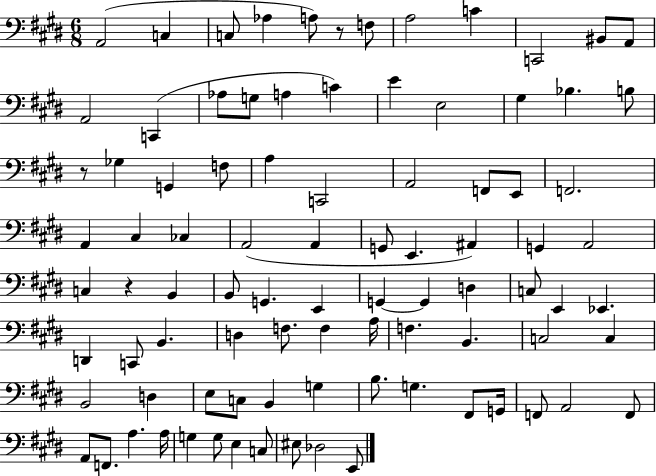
{
  \clef bass
  \numericTimeSignature
  \time 6/8
  \key e \major
  a,2( c4 | c8 aes4 a8) r8 f8 | a2 c'4 | c,2 bis,8 a,8 | \break a,2 c,4( | aes8 g8 a4 c'4) | e'4 e2 | gis4 bes4. b8 | \break r8 ges4 g,4 f8 | a4 c,2 | a,2 f,8 e,8 | f,2. | \break a,4 cis4 ces4 | a,2( a,4 | g,8 e,4. ais,4) | g,4 a,2 | \break c4 r4 b,4 | b,8 g,4. e,4 | g,4~ g,4 d4 | c8 e,4 ees,4. | \break d,4 c,8 b,4. | d4 f8. f4 a16 | f4. b,4. | c2 c4 | \break b,2 d4 | e8 c8 b,4 g4 | b8. g4. fis,8 g,16 | f,8 a,2 f,8 | \break a,8 f,8. a4. a16 | g4 g8 e4 c8 | eis8 des2 e,8 | \bar "|."
}